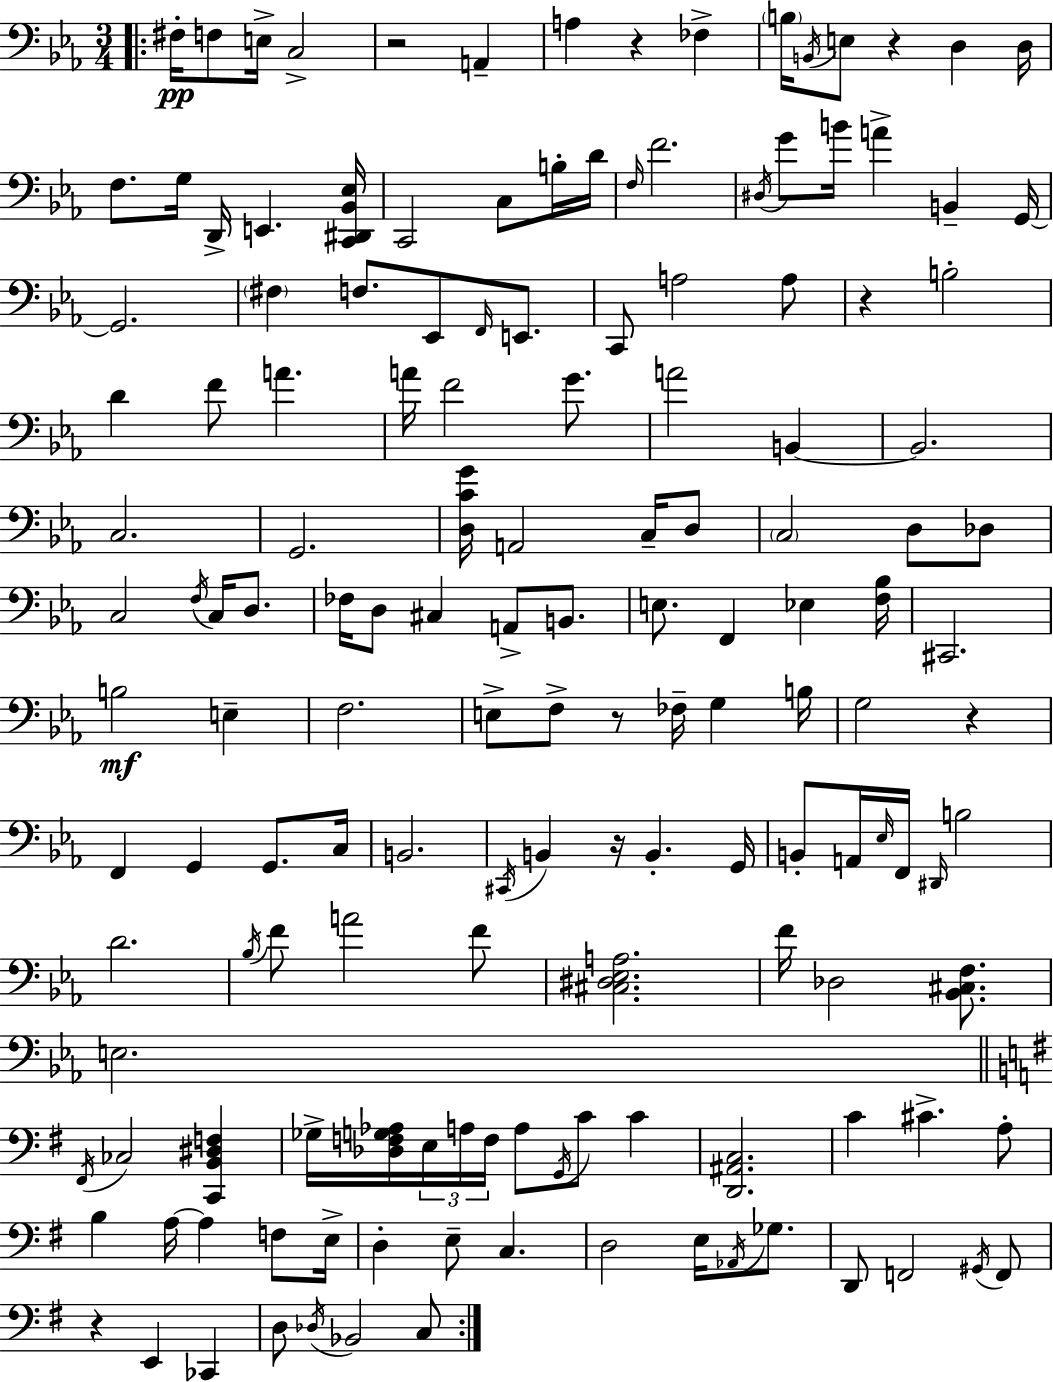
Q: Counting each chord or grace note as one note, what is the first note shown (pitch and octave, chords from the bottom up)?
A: F#3